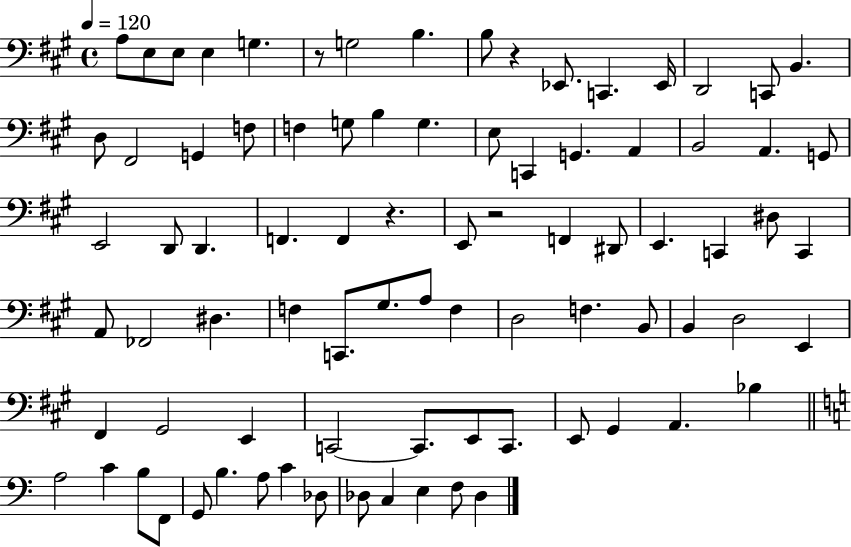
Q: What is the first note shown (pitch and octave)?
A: A3